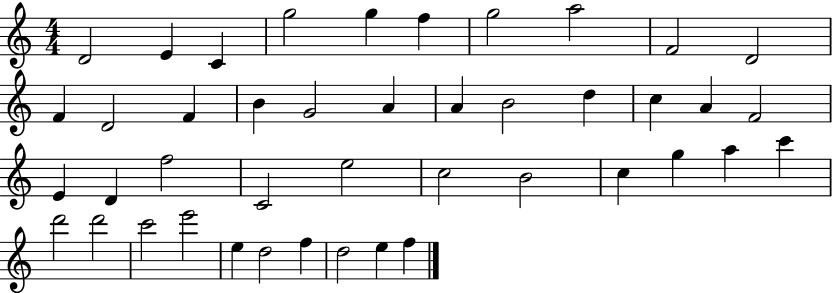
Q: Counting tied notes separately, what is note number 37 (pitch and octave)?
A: E6